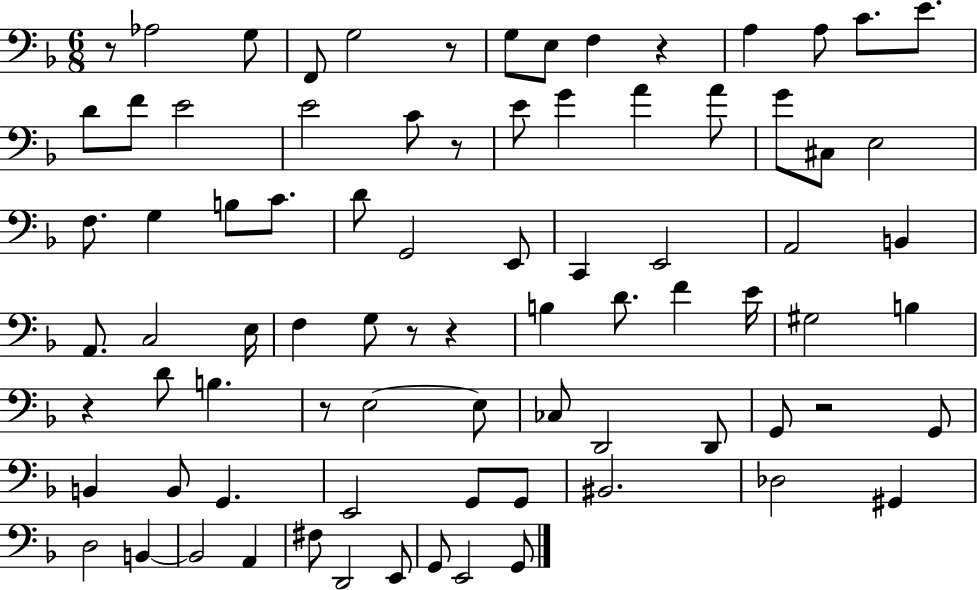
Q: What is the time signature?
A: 6/8